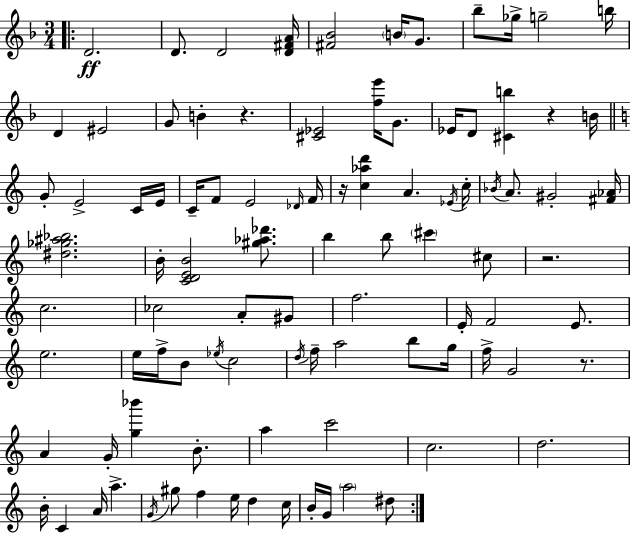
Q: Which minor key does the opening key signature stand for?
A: D minor